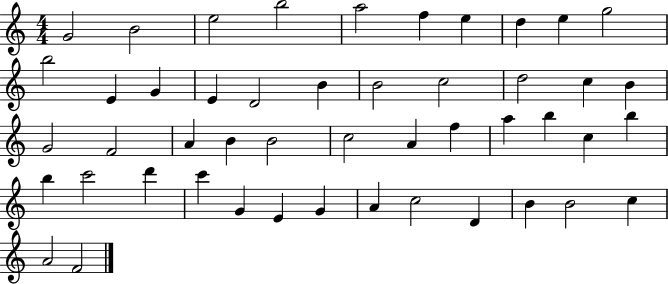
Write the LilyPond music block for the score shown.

{
  \clef treble
  \numericTimeSignature
  \time 4/4
  \key c \major
  g'2 b'2 | e''2 b''2 | a''2 f''4 e''4 | d''4 e''4 g''2 | \break b''2 e'4 g'4 | e'4 d'2 b'4 | b'2 c''2 | d''2 c''4 b'4 | \break g'2 f'2 | a'4 b'4 b'2 | c''2 a'4 f''4 | a''4 b''4 c''4 b''4 | \break b''4 c'''2 d'''4 | c'''4 g'4 e'4 g'4 | a'4 c''2 d'4 | b'4 b'2 c''4 | \break a'2 f'2 | \bar "|."
}